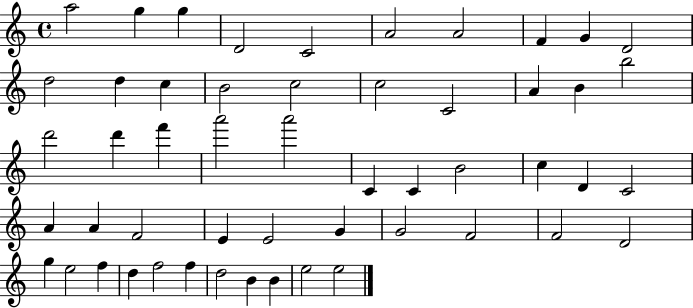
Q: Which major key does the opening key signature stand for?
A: C major